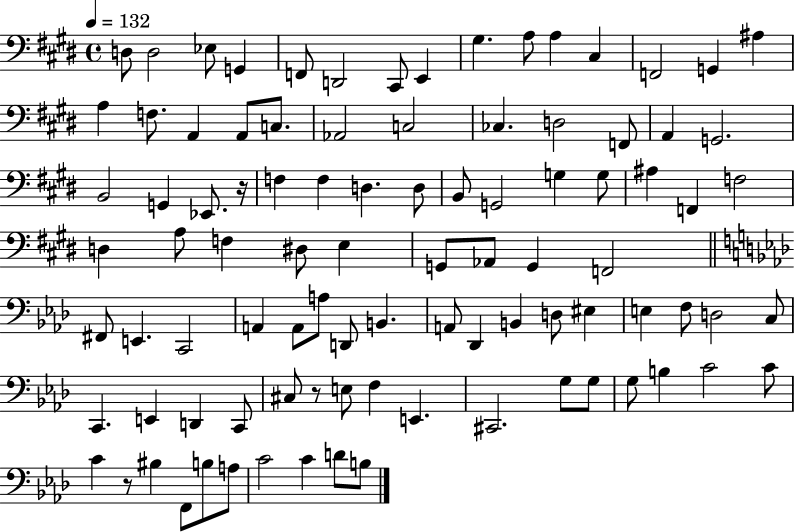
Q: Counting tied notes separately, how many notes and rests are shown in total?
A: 94